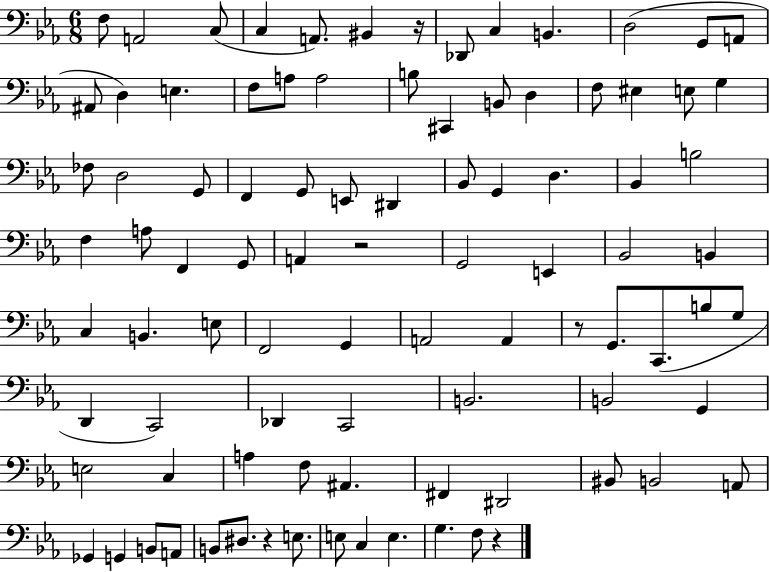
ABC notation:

X:1
T:
M:6/8
L:1/8
K:Eb clef=bass
F, =A,,4 (C, | C,2 =A,,3/2) ^B,,2 z/2 | _D,, C,2 =B,,3 | (D,4 G,, =A,, |
^A,, D,2) =E,3 | F, =A, =A,4 | =B, ^C,,2 =B,, D,2 | F, ^E,2 =E, G,2 |
_F, D,4 G,, | F,,2 G,, =E,, ^D,,2 | B,, G,,2 D,3 | B,,2 =B,4 |
F,2 =A, F,,2 G,, | =A,,2 z4 | G,,4 =E,,2 | B,,4 =B,,2 |
C,2 =B,,3 =E, | F,,4 G,,2 | =A,,4 =A,,2 | z G,,3/2 (C,,3/2 =B, G, |
D,,2 C,,4) | _D,,2 C,,4 | =B,,6 | =B,,4 G,,2 |
=E,4 C,2 | =A,2 F, ^A,,3 | ^F,,2 ^D,,4 | ^B,, =B,,4 =A,, |
_G,,2 =G,,2 =B,, =A,, | =B,, ^D,3/2 z2 =E,3/2 | =E, C,2 =E,3 | G,3 F, z2 |]